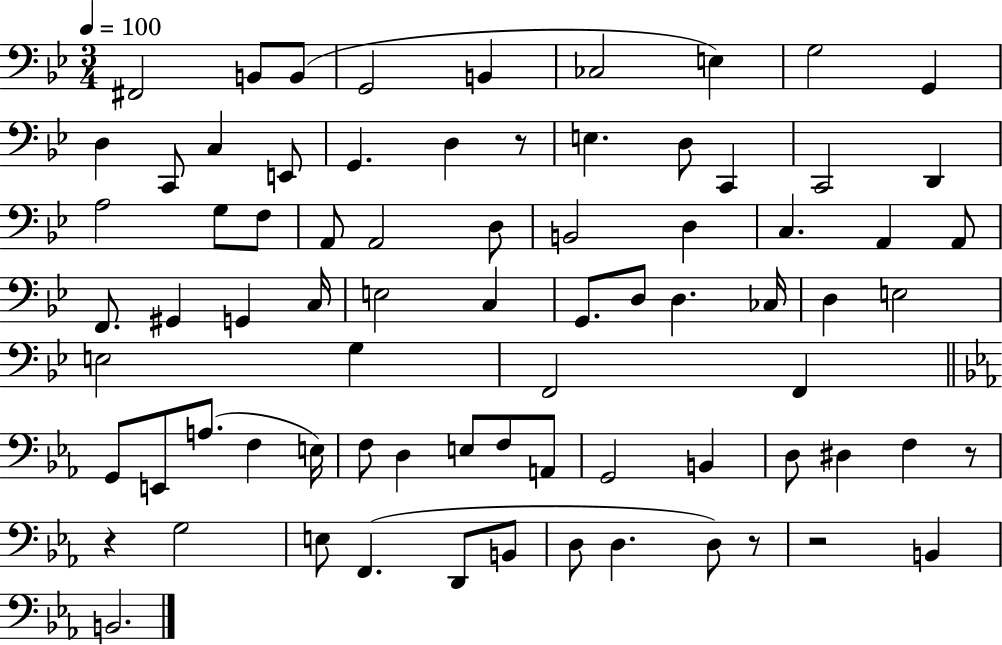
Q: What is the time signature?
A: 3/4